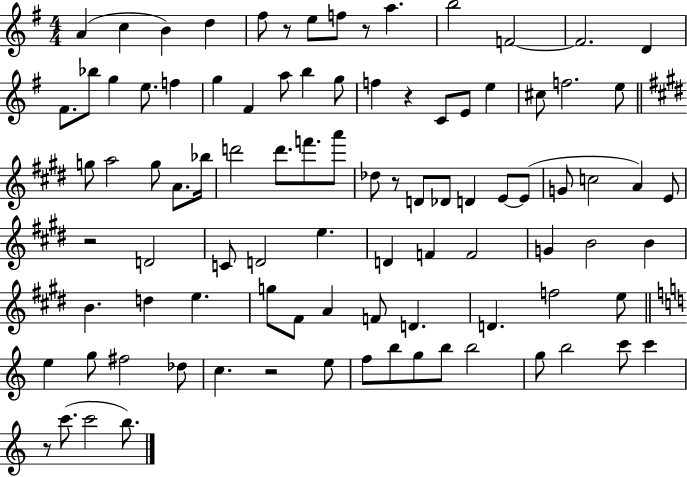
{
  \clef treble
  \numericTimeSignature
  \time 4/4
  \key g \major
  a'4( c''4 b'4) d''4 | fis''8 r8 e''8 f''8 r8 a''4. | b''2 f'2~ | f'2. d'4 | \break fis'8. bes''8 g''4 e''8. f''4 | g''4 fis'4 a''8 b''4 g''8 | f''4 r4 c'8 e'8 e''4 | cis''8 f''2. e''8 | \break \bar "||" \break \key e \major g''8 a''2 g''8 a'8. bes''16 | d'''2 d'''8. f'''8. a'''8 | des''8 r8 d'8 des'8 d'4 e'8~ e'8( | g'8 c''2 a'4) e'8 | \break r2 d'2 | c'8 d'2 e''4. | d'4 f'4 f'2 | g'4 b'2 b'4 | \break b'4. d''4 e''4. | g''8 fis'8 a'4 f'8 d'4. | d'4. f''2 e''8 | \bar "||" \break \key a \minor e''4 g''8 fis''2 des''8 | c''4. r2 e''8 | f''8 b''8 g''8 b''8 b''2 | g''8 b''2 c'''8 c'''4 | \break r8 c'''8.( c'''2 b''8.) | \bar "|."
}